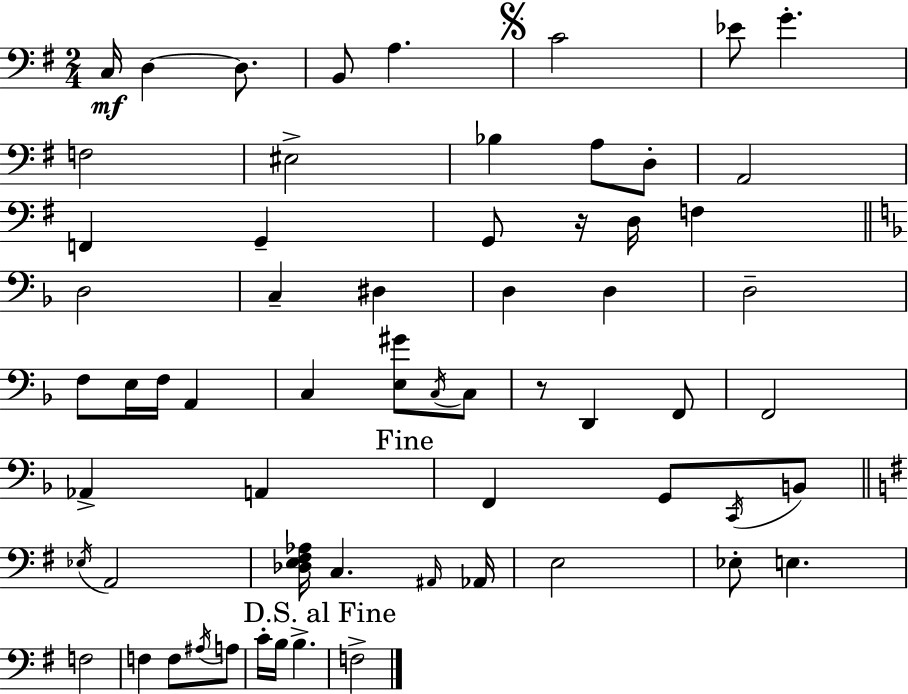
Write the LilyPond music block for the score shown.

{
  \clef bass
  \numericTimeSignature
  \time 2/4
  \key g \major
  c16\mf d4~ d8. | b,8 a4. | \mark \markup { \musicglyph "scripts.segno" } c'2 | ees'8 g'4.-. | \break f2 | eis2-> | bes4 a8 d8-. | a,2 | \break f,4 g,4-- | g,8 r16 d16 f4 | \bar "||" \break \key d \minor d2 | c4-- dis4 | d4 d4 | d2-- | \break f8 e16 f16 a,4 | c4 <e gis'>8 \acciaccatura { c16 } c8 | r8 d,4 f,8 | f,2 | \break aes,4-> a,4 | \once \override Score.RehearsalMark.break-visibility = #begin-of-line-invisible \once \override Score.RehearsalMark.self-alignment-X = #RIGHT \mark "Fine" f,4 g,8 \acciaccatura { c,16 } b,8 | \bar "||" \break \key g \major \acciaccatura { ees16 } a,2 | <des e fis aes>16 c4. \grace { ais,16 } aes,16 | e2 | ees8-. e4. | \break f2 | f4 f8 \acciaccatura { ais16 } a8 | c'16-. b16 b4.-> | f2-> | \break \once \override Score.RehearsalMark.break-visibility = #begin-of-line-invisible \once \override Score.RehearsalMark.self-alignment-X = #RIGHT \mark "D.S. al Fine" \bar "|."
}